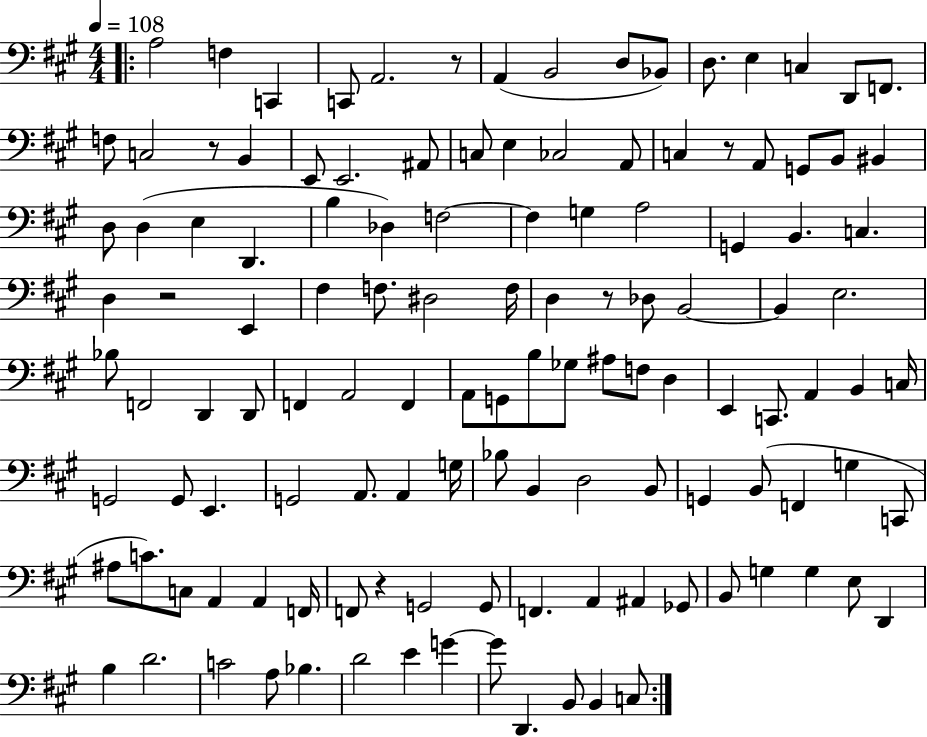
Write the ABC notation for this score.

X:1
T:
M:4/4
L:1/8
Q:1/4=108
K:A clef=bass
|: A,4 =F,2 =C,,2 | =C,, A,,6 z | (A,,2 B,,4 D, _B,,) | D,3/2 E,2 =C,2 D,, =F,,3/2 |
=F, =C,4 z B,,2 | E,, E,,6 ^A,, | =C, E,2 _C,4 A,, | =C,2 z A,, =G,, B,, ^B,,2 |
D, (D,2 E,2 D,,3 | B,2 _D,2) =F,4- | =F,2 =G,2 A,4 | =G,,2 B,,3 =C,3 |
D,2 z4 E,,2 | F,2 =F,3/2 ^D,4 =F,/2 | D,2 z _D, B,,4- | B,,2 E,6 |
_B, =F,,4 D,,2 D,, | =F,,2 A,,4 =F,,2 | A,, =G,, B, _G, ^A, =F, D,2 | E,,2 =C,,3/2 A,,2 B,,2 =C,/2 |
=G,,4 =G,, E,,3 | =G,,4 A,,3/2 A,,2 =G,/2 | _B, =B,,2 D,4 =B,, | =G,,2 (B,, =F,,2 =G,2 =C,, |
^A, =C3/2) =C, =A,,2 =A,,2 =F,,/2 | =F,, z2 =G,,4 =G,, | =F,,3 A,,2 ^A,,2 _G,, | B,, =G,2 =G,2 E, D,,2 |
B,2 D6 | =C4 A, _B,3 | D4 E2 =G2- | =G D,,3 B,, B,,2 =C, :|